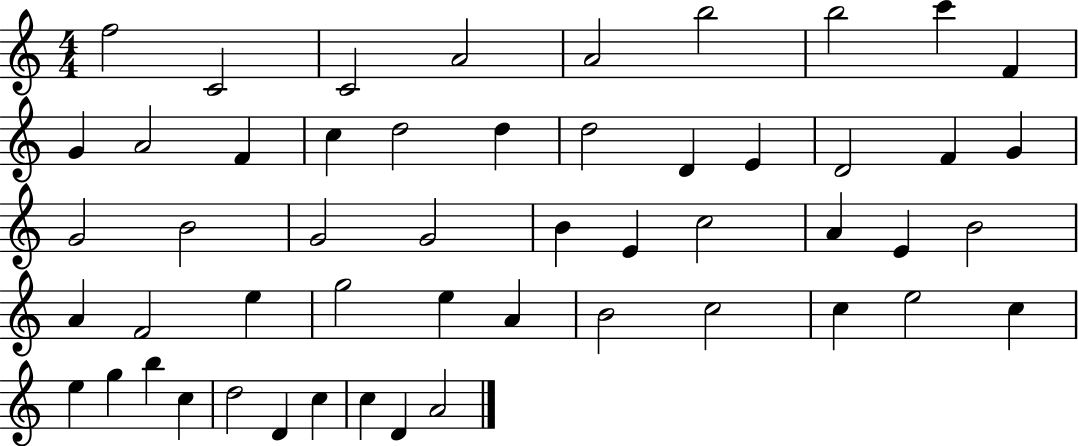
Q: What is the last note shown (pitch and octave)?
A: A4